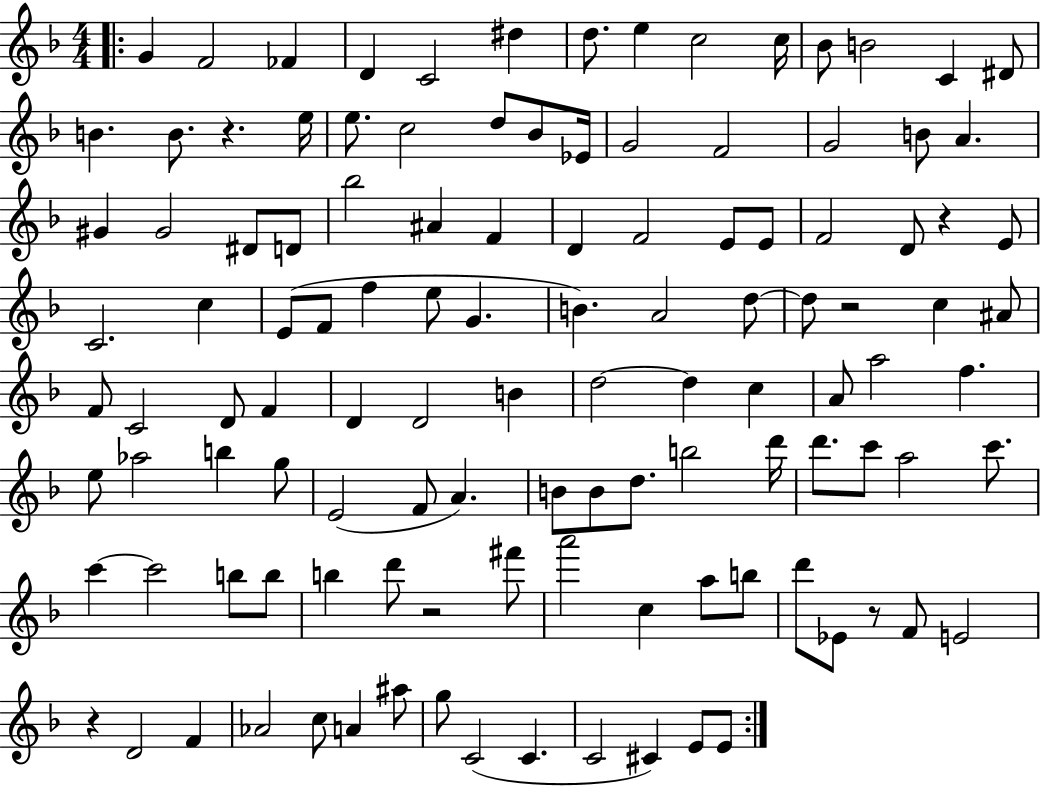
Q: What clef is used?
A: treble